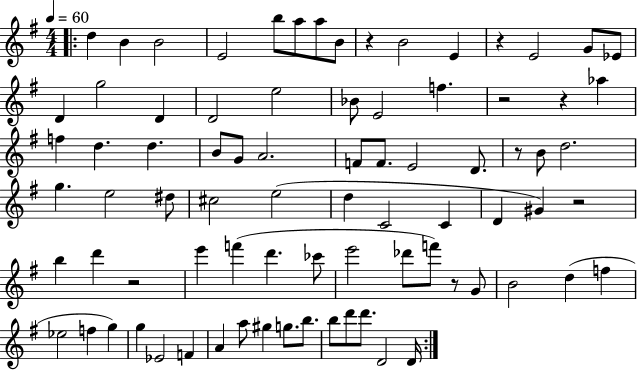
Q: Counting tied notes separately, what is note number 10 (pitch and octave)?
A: E4